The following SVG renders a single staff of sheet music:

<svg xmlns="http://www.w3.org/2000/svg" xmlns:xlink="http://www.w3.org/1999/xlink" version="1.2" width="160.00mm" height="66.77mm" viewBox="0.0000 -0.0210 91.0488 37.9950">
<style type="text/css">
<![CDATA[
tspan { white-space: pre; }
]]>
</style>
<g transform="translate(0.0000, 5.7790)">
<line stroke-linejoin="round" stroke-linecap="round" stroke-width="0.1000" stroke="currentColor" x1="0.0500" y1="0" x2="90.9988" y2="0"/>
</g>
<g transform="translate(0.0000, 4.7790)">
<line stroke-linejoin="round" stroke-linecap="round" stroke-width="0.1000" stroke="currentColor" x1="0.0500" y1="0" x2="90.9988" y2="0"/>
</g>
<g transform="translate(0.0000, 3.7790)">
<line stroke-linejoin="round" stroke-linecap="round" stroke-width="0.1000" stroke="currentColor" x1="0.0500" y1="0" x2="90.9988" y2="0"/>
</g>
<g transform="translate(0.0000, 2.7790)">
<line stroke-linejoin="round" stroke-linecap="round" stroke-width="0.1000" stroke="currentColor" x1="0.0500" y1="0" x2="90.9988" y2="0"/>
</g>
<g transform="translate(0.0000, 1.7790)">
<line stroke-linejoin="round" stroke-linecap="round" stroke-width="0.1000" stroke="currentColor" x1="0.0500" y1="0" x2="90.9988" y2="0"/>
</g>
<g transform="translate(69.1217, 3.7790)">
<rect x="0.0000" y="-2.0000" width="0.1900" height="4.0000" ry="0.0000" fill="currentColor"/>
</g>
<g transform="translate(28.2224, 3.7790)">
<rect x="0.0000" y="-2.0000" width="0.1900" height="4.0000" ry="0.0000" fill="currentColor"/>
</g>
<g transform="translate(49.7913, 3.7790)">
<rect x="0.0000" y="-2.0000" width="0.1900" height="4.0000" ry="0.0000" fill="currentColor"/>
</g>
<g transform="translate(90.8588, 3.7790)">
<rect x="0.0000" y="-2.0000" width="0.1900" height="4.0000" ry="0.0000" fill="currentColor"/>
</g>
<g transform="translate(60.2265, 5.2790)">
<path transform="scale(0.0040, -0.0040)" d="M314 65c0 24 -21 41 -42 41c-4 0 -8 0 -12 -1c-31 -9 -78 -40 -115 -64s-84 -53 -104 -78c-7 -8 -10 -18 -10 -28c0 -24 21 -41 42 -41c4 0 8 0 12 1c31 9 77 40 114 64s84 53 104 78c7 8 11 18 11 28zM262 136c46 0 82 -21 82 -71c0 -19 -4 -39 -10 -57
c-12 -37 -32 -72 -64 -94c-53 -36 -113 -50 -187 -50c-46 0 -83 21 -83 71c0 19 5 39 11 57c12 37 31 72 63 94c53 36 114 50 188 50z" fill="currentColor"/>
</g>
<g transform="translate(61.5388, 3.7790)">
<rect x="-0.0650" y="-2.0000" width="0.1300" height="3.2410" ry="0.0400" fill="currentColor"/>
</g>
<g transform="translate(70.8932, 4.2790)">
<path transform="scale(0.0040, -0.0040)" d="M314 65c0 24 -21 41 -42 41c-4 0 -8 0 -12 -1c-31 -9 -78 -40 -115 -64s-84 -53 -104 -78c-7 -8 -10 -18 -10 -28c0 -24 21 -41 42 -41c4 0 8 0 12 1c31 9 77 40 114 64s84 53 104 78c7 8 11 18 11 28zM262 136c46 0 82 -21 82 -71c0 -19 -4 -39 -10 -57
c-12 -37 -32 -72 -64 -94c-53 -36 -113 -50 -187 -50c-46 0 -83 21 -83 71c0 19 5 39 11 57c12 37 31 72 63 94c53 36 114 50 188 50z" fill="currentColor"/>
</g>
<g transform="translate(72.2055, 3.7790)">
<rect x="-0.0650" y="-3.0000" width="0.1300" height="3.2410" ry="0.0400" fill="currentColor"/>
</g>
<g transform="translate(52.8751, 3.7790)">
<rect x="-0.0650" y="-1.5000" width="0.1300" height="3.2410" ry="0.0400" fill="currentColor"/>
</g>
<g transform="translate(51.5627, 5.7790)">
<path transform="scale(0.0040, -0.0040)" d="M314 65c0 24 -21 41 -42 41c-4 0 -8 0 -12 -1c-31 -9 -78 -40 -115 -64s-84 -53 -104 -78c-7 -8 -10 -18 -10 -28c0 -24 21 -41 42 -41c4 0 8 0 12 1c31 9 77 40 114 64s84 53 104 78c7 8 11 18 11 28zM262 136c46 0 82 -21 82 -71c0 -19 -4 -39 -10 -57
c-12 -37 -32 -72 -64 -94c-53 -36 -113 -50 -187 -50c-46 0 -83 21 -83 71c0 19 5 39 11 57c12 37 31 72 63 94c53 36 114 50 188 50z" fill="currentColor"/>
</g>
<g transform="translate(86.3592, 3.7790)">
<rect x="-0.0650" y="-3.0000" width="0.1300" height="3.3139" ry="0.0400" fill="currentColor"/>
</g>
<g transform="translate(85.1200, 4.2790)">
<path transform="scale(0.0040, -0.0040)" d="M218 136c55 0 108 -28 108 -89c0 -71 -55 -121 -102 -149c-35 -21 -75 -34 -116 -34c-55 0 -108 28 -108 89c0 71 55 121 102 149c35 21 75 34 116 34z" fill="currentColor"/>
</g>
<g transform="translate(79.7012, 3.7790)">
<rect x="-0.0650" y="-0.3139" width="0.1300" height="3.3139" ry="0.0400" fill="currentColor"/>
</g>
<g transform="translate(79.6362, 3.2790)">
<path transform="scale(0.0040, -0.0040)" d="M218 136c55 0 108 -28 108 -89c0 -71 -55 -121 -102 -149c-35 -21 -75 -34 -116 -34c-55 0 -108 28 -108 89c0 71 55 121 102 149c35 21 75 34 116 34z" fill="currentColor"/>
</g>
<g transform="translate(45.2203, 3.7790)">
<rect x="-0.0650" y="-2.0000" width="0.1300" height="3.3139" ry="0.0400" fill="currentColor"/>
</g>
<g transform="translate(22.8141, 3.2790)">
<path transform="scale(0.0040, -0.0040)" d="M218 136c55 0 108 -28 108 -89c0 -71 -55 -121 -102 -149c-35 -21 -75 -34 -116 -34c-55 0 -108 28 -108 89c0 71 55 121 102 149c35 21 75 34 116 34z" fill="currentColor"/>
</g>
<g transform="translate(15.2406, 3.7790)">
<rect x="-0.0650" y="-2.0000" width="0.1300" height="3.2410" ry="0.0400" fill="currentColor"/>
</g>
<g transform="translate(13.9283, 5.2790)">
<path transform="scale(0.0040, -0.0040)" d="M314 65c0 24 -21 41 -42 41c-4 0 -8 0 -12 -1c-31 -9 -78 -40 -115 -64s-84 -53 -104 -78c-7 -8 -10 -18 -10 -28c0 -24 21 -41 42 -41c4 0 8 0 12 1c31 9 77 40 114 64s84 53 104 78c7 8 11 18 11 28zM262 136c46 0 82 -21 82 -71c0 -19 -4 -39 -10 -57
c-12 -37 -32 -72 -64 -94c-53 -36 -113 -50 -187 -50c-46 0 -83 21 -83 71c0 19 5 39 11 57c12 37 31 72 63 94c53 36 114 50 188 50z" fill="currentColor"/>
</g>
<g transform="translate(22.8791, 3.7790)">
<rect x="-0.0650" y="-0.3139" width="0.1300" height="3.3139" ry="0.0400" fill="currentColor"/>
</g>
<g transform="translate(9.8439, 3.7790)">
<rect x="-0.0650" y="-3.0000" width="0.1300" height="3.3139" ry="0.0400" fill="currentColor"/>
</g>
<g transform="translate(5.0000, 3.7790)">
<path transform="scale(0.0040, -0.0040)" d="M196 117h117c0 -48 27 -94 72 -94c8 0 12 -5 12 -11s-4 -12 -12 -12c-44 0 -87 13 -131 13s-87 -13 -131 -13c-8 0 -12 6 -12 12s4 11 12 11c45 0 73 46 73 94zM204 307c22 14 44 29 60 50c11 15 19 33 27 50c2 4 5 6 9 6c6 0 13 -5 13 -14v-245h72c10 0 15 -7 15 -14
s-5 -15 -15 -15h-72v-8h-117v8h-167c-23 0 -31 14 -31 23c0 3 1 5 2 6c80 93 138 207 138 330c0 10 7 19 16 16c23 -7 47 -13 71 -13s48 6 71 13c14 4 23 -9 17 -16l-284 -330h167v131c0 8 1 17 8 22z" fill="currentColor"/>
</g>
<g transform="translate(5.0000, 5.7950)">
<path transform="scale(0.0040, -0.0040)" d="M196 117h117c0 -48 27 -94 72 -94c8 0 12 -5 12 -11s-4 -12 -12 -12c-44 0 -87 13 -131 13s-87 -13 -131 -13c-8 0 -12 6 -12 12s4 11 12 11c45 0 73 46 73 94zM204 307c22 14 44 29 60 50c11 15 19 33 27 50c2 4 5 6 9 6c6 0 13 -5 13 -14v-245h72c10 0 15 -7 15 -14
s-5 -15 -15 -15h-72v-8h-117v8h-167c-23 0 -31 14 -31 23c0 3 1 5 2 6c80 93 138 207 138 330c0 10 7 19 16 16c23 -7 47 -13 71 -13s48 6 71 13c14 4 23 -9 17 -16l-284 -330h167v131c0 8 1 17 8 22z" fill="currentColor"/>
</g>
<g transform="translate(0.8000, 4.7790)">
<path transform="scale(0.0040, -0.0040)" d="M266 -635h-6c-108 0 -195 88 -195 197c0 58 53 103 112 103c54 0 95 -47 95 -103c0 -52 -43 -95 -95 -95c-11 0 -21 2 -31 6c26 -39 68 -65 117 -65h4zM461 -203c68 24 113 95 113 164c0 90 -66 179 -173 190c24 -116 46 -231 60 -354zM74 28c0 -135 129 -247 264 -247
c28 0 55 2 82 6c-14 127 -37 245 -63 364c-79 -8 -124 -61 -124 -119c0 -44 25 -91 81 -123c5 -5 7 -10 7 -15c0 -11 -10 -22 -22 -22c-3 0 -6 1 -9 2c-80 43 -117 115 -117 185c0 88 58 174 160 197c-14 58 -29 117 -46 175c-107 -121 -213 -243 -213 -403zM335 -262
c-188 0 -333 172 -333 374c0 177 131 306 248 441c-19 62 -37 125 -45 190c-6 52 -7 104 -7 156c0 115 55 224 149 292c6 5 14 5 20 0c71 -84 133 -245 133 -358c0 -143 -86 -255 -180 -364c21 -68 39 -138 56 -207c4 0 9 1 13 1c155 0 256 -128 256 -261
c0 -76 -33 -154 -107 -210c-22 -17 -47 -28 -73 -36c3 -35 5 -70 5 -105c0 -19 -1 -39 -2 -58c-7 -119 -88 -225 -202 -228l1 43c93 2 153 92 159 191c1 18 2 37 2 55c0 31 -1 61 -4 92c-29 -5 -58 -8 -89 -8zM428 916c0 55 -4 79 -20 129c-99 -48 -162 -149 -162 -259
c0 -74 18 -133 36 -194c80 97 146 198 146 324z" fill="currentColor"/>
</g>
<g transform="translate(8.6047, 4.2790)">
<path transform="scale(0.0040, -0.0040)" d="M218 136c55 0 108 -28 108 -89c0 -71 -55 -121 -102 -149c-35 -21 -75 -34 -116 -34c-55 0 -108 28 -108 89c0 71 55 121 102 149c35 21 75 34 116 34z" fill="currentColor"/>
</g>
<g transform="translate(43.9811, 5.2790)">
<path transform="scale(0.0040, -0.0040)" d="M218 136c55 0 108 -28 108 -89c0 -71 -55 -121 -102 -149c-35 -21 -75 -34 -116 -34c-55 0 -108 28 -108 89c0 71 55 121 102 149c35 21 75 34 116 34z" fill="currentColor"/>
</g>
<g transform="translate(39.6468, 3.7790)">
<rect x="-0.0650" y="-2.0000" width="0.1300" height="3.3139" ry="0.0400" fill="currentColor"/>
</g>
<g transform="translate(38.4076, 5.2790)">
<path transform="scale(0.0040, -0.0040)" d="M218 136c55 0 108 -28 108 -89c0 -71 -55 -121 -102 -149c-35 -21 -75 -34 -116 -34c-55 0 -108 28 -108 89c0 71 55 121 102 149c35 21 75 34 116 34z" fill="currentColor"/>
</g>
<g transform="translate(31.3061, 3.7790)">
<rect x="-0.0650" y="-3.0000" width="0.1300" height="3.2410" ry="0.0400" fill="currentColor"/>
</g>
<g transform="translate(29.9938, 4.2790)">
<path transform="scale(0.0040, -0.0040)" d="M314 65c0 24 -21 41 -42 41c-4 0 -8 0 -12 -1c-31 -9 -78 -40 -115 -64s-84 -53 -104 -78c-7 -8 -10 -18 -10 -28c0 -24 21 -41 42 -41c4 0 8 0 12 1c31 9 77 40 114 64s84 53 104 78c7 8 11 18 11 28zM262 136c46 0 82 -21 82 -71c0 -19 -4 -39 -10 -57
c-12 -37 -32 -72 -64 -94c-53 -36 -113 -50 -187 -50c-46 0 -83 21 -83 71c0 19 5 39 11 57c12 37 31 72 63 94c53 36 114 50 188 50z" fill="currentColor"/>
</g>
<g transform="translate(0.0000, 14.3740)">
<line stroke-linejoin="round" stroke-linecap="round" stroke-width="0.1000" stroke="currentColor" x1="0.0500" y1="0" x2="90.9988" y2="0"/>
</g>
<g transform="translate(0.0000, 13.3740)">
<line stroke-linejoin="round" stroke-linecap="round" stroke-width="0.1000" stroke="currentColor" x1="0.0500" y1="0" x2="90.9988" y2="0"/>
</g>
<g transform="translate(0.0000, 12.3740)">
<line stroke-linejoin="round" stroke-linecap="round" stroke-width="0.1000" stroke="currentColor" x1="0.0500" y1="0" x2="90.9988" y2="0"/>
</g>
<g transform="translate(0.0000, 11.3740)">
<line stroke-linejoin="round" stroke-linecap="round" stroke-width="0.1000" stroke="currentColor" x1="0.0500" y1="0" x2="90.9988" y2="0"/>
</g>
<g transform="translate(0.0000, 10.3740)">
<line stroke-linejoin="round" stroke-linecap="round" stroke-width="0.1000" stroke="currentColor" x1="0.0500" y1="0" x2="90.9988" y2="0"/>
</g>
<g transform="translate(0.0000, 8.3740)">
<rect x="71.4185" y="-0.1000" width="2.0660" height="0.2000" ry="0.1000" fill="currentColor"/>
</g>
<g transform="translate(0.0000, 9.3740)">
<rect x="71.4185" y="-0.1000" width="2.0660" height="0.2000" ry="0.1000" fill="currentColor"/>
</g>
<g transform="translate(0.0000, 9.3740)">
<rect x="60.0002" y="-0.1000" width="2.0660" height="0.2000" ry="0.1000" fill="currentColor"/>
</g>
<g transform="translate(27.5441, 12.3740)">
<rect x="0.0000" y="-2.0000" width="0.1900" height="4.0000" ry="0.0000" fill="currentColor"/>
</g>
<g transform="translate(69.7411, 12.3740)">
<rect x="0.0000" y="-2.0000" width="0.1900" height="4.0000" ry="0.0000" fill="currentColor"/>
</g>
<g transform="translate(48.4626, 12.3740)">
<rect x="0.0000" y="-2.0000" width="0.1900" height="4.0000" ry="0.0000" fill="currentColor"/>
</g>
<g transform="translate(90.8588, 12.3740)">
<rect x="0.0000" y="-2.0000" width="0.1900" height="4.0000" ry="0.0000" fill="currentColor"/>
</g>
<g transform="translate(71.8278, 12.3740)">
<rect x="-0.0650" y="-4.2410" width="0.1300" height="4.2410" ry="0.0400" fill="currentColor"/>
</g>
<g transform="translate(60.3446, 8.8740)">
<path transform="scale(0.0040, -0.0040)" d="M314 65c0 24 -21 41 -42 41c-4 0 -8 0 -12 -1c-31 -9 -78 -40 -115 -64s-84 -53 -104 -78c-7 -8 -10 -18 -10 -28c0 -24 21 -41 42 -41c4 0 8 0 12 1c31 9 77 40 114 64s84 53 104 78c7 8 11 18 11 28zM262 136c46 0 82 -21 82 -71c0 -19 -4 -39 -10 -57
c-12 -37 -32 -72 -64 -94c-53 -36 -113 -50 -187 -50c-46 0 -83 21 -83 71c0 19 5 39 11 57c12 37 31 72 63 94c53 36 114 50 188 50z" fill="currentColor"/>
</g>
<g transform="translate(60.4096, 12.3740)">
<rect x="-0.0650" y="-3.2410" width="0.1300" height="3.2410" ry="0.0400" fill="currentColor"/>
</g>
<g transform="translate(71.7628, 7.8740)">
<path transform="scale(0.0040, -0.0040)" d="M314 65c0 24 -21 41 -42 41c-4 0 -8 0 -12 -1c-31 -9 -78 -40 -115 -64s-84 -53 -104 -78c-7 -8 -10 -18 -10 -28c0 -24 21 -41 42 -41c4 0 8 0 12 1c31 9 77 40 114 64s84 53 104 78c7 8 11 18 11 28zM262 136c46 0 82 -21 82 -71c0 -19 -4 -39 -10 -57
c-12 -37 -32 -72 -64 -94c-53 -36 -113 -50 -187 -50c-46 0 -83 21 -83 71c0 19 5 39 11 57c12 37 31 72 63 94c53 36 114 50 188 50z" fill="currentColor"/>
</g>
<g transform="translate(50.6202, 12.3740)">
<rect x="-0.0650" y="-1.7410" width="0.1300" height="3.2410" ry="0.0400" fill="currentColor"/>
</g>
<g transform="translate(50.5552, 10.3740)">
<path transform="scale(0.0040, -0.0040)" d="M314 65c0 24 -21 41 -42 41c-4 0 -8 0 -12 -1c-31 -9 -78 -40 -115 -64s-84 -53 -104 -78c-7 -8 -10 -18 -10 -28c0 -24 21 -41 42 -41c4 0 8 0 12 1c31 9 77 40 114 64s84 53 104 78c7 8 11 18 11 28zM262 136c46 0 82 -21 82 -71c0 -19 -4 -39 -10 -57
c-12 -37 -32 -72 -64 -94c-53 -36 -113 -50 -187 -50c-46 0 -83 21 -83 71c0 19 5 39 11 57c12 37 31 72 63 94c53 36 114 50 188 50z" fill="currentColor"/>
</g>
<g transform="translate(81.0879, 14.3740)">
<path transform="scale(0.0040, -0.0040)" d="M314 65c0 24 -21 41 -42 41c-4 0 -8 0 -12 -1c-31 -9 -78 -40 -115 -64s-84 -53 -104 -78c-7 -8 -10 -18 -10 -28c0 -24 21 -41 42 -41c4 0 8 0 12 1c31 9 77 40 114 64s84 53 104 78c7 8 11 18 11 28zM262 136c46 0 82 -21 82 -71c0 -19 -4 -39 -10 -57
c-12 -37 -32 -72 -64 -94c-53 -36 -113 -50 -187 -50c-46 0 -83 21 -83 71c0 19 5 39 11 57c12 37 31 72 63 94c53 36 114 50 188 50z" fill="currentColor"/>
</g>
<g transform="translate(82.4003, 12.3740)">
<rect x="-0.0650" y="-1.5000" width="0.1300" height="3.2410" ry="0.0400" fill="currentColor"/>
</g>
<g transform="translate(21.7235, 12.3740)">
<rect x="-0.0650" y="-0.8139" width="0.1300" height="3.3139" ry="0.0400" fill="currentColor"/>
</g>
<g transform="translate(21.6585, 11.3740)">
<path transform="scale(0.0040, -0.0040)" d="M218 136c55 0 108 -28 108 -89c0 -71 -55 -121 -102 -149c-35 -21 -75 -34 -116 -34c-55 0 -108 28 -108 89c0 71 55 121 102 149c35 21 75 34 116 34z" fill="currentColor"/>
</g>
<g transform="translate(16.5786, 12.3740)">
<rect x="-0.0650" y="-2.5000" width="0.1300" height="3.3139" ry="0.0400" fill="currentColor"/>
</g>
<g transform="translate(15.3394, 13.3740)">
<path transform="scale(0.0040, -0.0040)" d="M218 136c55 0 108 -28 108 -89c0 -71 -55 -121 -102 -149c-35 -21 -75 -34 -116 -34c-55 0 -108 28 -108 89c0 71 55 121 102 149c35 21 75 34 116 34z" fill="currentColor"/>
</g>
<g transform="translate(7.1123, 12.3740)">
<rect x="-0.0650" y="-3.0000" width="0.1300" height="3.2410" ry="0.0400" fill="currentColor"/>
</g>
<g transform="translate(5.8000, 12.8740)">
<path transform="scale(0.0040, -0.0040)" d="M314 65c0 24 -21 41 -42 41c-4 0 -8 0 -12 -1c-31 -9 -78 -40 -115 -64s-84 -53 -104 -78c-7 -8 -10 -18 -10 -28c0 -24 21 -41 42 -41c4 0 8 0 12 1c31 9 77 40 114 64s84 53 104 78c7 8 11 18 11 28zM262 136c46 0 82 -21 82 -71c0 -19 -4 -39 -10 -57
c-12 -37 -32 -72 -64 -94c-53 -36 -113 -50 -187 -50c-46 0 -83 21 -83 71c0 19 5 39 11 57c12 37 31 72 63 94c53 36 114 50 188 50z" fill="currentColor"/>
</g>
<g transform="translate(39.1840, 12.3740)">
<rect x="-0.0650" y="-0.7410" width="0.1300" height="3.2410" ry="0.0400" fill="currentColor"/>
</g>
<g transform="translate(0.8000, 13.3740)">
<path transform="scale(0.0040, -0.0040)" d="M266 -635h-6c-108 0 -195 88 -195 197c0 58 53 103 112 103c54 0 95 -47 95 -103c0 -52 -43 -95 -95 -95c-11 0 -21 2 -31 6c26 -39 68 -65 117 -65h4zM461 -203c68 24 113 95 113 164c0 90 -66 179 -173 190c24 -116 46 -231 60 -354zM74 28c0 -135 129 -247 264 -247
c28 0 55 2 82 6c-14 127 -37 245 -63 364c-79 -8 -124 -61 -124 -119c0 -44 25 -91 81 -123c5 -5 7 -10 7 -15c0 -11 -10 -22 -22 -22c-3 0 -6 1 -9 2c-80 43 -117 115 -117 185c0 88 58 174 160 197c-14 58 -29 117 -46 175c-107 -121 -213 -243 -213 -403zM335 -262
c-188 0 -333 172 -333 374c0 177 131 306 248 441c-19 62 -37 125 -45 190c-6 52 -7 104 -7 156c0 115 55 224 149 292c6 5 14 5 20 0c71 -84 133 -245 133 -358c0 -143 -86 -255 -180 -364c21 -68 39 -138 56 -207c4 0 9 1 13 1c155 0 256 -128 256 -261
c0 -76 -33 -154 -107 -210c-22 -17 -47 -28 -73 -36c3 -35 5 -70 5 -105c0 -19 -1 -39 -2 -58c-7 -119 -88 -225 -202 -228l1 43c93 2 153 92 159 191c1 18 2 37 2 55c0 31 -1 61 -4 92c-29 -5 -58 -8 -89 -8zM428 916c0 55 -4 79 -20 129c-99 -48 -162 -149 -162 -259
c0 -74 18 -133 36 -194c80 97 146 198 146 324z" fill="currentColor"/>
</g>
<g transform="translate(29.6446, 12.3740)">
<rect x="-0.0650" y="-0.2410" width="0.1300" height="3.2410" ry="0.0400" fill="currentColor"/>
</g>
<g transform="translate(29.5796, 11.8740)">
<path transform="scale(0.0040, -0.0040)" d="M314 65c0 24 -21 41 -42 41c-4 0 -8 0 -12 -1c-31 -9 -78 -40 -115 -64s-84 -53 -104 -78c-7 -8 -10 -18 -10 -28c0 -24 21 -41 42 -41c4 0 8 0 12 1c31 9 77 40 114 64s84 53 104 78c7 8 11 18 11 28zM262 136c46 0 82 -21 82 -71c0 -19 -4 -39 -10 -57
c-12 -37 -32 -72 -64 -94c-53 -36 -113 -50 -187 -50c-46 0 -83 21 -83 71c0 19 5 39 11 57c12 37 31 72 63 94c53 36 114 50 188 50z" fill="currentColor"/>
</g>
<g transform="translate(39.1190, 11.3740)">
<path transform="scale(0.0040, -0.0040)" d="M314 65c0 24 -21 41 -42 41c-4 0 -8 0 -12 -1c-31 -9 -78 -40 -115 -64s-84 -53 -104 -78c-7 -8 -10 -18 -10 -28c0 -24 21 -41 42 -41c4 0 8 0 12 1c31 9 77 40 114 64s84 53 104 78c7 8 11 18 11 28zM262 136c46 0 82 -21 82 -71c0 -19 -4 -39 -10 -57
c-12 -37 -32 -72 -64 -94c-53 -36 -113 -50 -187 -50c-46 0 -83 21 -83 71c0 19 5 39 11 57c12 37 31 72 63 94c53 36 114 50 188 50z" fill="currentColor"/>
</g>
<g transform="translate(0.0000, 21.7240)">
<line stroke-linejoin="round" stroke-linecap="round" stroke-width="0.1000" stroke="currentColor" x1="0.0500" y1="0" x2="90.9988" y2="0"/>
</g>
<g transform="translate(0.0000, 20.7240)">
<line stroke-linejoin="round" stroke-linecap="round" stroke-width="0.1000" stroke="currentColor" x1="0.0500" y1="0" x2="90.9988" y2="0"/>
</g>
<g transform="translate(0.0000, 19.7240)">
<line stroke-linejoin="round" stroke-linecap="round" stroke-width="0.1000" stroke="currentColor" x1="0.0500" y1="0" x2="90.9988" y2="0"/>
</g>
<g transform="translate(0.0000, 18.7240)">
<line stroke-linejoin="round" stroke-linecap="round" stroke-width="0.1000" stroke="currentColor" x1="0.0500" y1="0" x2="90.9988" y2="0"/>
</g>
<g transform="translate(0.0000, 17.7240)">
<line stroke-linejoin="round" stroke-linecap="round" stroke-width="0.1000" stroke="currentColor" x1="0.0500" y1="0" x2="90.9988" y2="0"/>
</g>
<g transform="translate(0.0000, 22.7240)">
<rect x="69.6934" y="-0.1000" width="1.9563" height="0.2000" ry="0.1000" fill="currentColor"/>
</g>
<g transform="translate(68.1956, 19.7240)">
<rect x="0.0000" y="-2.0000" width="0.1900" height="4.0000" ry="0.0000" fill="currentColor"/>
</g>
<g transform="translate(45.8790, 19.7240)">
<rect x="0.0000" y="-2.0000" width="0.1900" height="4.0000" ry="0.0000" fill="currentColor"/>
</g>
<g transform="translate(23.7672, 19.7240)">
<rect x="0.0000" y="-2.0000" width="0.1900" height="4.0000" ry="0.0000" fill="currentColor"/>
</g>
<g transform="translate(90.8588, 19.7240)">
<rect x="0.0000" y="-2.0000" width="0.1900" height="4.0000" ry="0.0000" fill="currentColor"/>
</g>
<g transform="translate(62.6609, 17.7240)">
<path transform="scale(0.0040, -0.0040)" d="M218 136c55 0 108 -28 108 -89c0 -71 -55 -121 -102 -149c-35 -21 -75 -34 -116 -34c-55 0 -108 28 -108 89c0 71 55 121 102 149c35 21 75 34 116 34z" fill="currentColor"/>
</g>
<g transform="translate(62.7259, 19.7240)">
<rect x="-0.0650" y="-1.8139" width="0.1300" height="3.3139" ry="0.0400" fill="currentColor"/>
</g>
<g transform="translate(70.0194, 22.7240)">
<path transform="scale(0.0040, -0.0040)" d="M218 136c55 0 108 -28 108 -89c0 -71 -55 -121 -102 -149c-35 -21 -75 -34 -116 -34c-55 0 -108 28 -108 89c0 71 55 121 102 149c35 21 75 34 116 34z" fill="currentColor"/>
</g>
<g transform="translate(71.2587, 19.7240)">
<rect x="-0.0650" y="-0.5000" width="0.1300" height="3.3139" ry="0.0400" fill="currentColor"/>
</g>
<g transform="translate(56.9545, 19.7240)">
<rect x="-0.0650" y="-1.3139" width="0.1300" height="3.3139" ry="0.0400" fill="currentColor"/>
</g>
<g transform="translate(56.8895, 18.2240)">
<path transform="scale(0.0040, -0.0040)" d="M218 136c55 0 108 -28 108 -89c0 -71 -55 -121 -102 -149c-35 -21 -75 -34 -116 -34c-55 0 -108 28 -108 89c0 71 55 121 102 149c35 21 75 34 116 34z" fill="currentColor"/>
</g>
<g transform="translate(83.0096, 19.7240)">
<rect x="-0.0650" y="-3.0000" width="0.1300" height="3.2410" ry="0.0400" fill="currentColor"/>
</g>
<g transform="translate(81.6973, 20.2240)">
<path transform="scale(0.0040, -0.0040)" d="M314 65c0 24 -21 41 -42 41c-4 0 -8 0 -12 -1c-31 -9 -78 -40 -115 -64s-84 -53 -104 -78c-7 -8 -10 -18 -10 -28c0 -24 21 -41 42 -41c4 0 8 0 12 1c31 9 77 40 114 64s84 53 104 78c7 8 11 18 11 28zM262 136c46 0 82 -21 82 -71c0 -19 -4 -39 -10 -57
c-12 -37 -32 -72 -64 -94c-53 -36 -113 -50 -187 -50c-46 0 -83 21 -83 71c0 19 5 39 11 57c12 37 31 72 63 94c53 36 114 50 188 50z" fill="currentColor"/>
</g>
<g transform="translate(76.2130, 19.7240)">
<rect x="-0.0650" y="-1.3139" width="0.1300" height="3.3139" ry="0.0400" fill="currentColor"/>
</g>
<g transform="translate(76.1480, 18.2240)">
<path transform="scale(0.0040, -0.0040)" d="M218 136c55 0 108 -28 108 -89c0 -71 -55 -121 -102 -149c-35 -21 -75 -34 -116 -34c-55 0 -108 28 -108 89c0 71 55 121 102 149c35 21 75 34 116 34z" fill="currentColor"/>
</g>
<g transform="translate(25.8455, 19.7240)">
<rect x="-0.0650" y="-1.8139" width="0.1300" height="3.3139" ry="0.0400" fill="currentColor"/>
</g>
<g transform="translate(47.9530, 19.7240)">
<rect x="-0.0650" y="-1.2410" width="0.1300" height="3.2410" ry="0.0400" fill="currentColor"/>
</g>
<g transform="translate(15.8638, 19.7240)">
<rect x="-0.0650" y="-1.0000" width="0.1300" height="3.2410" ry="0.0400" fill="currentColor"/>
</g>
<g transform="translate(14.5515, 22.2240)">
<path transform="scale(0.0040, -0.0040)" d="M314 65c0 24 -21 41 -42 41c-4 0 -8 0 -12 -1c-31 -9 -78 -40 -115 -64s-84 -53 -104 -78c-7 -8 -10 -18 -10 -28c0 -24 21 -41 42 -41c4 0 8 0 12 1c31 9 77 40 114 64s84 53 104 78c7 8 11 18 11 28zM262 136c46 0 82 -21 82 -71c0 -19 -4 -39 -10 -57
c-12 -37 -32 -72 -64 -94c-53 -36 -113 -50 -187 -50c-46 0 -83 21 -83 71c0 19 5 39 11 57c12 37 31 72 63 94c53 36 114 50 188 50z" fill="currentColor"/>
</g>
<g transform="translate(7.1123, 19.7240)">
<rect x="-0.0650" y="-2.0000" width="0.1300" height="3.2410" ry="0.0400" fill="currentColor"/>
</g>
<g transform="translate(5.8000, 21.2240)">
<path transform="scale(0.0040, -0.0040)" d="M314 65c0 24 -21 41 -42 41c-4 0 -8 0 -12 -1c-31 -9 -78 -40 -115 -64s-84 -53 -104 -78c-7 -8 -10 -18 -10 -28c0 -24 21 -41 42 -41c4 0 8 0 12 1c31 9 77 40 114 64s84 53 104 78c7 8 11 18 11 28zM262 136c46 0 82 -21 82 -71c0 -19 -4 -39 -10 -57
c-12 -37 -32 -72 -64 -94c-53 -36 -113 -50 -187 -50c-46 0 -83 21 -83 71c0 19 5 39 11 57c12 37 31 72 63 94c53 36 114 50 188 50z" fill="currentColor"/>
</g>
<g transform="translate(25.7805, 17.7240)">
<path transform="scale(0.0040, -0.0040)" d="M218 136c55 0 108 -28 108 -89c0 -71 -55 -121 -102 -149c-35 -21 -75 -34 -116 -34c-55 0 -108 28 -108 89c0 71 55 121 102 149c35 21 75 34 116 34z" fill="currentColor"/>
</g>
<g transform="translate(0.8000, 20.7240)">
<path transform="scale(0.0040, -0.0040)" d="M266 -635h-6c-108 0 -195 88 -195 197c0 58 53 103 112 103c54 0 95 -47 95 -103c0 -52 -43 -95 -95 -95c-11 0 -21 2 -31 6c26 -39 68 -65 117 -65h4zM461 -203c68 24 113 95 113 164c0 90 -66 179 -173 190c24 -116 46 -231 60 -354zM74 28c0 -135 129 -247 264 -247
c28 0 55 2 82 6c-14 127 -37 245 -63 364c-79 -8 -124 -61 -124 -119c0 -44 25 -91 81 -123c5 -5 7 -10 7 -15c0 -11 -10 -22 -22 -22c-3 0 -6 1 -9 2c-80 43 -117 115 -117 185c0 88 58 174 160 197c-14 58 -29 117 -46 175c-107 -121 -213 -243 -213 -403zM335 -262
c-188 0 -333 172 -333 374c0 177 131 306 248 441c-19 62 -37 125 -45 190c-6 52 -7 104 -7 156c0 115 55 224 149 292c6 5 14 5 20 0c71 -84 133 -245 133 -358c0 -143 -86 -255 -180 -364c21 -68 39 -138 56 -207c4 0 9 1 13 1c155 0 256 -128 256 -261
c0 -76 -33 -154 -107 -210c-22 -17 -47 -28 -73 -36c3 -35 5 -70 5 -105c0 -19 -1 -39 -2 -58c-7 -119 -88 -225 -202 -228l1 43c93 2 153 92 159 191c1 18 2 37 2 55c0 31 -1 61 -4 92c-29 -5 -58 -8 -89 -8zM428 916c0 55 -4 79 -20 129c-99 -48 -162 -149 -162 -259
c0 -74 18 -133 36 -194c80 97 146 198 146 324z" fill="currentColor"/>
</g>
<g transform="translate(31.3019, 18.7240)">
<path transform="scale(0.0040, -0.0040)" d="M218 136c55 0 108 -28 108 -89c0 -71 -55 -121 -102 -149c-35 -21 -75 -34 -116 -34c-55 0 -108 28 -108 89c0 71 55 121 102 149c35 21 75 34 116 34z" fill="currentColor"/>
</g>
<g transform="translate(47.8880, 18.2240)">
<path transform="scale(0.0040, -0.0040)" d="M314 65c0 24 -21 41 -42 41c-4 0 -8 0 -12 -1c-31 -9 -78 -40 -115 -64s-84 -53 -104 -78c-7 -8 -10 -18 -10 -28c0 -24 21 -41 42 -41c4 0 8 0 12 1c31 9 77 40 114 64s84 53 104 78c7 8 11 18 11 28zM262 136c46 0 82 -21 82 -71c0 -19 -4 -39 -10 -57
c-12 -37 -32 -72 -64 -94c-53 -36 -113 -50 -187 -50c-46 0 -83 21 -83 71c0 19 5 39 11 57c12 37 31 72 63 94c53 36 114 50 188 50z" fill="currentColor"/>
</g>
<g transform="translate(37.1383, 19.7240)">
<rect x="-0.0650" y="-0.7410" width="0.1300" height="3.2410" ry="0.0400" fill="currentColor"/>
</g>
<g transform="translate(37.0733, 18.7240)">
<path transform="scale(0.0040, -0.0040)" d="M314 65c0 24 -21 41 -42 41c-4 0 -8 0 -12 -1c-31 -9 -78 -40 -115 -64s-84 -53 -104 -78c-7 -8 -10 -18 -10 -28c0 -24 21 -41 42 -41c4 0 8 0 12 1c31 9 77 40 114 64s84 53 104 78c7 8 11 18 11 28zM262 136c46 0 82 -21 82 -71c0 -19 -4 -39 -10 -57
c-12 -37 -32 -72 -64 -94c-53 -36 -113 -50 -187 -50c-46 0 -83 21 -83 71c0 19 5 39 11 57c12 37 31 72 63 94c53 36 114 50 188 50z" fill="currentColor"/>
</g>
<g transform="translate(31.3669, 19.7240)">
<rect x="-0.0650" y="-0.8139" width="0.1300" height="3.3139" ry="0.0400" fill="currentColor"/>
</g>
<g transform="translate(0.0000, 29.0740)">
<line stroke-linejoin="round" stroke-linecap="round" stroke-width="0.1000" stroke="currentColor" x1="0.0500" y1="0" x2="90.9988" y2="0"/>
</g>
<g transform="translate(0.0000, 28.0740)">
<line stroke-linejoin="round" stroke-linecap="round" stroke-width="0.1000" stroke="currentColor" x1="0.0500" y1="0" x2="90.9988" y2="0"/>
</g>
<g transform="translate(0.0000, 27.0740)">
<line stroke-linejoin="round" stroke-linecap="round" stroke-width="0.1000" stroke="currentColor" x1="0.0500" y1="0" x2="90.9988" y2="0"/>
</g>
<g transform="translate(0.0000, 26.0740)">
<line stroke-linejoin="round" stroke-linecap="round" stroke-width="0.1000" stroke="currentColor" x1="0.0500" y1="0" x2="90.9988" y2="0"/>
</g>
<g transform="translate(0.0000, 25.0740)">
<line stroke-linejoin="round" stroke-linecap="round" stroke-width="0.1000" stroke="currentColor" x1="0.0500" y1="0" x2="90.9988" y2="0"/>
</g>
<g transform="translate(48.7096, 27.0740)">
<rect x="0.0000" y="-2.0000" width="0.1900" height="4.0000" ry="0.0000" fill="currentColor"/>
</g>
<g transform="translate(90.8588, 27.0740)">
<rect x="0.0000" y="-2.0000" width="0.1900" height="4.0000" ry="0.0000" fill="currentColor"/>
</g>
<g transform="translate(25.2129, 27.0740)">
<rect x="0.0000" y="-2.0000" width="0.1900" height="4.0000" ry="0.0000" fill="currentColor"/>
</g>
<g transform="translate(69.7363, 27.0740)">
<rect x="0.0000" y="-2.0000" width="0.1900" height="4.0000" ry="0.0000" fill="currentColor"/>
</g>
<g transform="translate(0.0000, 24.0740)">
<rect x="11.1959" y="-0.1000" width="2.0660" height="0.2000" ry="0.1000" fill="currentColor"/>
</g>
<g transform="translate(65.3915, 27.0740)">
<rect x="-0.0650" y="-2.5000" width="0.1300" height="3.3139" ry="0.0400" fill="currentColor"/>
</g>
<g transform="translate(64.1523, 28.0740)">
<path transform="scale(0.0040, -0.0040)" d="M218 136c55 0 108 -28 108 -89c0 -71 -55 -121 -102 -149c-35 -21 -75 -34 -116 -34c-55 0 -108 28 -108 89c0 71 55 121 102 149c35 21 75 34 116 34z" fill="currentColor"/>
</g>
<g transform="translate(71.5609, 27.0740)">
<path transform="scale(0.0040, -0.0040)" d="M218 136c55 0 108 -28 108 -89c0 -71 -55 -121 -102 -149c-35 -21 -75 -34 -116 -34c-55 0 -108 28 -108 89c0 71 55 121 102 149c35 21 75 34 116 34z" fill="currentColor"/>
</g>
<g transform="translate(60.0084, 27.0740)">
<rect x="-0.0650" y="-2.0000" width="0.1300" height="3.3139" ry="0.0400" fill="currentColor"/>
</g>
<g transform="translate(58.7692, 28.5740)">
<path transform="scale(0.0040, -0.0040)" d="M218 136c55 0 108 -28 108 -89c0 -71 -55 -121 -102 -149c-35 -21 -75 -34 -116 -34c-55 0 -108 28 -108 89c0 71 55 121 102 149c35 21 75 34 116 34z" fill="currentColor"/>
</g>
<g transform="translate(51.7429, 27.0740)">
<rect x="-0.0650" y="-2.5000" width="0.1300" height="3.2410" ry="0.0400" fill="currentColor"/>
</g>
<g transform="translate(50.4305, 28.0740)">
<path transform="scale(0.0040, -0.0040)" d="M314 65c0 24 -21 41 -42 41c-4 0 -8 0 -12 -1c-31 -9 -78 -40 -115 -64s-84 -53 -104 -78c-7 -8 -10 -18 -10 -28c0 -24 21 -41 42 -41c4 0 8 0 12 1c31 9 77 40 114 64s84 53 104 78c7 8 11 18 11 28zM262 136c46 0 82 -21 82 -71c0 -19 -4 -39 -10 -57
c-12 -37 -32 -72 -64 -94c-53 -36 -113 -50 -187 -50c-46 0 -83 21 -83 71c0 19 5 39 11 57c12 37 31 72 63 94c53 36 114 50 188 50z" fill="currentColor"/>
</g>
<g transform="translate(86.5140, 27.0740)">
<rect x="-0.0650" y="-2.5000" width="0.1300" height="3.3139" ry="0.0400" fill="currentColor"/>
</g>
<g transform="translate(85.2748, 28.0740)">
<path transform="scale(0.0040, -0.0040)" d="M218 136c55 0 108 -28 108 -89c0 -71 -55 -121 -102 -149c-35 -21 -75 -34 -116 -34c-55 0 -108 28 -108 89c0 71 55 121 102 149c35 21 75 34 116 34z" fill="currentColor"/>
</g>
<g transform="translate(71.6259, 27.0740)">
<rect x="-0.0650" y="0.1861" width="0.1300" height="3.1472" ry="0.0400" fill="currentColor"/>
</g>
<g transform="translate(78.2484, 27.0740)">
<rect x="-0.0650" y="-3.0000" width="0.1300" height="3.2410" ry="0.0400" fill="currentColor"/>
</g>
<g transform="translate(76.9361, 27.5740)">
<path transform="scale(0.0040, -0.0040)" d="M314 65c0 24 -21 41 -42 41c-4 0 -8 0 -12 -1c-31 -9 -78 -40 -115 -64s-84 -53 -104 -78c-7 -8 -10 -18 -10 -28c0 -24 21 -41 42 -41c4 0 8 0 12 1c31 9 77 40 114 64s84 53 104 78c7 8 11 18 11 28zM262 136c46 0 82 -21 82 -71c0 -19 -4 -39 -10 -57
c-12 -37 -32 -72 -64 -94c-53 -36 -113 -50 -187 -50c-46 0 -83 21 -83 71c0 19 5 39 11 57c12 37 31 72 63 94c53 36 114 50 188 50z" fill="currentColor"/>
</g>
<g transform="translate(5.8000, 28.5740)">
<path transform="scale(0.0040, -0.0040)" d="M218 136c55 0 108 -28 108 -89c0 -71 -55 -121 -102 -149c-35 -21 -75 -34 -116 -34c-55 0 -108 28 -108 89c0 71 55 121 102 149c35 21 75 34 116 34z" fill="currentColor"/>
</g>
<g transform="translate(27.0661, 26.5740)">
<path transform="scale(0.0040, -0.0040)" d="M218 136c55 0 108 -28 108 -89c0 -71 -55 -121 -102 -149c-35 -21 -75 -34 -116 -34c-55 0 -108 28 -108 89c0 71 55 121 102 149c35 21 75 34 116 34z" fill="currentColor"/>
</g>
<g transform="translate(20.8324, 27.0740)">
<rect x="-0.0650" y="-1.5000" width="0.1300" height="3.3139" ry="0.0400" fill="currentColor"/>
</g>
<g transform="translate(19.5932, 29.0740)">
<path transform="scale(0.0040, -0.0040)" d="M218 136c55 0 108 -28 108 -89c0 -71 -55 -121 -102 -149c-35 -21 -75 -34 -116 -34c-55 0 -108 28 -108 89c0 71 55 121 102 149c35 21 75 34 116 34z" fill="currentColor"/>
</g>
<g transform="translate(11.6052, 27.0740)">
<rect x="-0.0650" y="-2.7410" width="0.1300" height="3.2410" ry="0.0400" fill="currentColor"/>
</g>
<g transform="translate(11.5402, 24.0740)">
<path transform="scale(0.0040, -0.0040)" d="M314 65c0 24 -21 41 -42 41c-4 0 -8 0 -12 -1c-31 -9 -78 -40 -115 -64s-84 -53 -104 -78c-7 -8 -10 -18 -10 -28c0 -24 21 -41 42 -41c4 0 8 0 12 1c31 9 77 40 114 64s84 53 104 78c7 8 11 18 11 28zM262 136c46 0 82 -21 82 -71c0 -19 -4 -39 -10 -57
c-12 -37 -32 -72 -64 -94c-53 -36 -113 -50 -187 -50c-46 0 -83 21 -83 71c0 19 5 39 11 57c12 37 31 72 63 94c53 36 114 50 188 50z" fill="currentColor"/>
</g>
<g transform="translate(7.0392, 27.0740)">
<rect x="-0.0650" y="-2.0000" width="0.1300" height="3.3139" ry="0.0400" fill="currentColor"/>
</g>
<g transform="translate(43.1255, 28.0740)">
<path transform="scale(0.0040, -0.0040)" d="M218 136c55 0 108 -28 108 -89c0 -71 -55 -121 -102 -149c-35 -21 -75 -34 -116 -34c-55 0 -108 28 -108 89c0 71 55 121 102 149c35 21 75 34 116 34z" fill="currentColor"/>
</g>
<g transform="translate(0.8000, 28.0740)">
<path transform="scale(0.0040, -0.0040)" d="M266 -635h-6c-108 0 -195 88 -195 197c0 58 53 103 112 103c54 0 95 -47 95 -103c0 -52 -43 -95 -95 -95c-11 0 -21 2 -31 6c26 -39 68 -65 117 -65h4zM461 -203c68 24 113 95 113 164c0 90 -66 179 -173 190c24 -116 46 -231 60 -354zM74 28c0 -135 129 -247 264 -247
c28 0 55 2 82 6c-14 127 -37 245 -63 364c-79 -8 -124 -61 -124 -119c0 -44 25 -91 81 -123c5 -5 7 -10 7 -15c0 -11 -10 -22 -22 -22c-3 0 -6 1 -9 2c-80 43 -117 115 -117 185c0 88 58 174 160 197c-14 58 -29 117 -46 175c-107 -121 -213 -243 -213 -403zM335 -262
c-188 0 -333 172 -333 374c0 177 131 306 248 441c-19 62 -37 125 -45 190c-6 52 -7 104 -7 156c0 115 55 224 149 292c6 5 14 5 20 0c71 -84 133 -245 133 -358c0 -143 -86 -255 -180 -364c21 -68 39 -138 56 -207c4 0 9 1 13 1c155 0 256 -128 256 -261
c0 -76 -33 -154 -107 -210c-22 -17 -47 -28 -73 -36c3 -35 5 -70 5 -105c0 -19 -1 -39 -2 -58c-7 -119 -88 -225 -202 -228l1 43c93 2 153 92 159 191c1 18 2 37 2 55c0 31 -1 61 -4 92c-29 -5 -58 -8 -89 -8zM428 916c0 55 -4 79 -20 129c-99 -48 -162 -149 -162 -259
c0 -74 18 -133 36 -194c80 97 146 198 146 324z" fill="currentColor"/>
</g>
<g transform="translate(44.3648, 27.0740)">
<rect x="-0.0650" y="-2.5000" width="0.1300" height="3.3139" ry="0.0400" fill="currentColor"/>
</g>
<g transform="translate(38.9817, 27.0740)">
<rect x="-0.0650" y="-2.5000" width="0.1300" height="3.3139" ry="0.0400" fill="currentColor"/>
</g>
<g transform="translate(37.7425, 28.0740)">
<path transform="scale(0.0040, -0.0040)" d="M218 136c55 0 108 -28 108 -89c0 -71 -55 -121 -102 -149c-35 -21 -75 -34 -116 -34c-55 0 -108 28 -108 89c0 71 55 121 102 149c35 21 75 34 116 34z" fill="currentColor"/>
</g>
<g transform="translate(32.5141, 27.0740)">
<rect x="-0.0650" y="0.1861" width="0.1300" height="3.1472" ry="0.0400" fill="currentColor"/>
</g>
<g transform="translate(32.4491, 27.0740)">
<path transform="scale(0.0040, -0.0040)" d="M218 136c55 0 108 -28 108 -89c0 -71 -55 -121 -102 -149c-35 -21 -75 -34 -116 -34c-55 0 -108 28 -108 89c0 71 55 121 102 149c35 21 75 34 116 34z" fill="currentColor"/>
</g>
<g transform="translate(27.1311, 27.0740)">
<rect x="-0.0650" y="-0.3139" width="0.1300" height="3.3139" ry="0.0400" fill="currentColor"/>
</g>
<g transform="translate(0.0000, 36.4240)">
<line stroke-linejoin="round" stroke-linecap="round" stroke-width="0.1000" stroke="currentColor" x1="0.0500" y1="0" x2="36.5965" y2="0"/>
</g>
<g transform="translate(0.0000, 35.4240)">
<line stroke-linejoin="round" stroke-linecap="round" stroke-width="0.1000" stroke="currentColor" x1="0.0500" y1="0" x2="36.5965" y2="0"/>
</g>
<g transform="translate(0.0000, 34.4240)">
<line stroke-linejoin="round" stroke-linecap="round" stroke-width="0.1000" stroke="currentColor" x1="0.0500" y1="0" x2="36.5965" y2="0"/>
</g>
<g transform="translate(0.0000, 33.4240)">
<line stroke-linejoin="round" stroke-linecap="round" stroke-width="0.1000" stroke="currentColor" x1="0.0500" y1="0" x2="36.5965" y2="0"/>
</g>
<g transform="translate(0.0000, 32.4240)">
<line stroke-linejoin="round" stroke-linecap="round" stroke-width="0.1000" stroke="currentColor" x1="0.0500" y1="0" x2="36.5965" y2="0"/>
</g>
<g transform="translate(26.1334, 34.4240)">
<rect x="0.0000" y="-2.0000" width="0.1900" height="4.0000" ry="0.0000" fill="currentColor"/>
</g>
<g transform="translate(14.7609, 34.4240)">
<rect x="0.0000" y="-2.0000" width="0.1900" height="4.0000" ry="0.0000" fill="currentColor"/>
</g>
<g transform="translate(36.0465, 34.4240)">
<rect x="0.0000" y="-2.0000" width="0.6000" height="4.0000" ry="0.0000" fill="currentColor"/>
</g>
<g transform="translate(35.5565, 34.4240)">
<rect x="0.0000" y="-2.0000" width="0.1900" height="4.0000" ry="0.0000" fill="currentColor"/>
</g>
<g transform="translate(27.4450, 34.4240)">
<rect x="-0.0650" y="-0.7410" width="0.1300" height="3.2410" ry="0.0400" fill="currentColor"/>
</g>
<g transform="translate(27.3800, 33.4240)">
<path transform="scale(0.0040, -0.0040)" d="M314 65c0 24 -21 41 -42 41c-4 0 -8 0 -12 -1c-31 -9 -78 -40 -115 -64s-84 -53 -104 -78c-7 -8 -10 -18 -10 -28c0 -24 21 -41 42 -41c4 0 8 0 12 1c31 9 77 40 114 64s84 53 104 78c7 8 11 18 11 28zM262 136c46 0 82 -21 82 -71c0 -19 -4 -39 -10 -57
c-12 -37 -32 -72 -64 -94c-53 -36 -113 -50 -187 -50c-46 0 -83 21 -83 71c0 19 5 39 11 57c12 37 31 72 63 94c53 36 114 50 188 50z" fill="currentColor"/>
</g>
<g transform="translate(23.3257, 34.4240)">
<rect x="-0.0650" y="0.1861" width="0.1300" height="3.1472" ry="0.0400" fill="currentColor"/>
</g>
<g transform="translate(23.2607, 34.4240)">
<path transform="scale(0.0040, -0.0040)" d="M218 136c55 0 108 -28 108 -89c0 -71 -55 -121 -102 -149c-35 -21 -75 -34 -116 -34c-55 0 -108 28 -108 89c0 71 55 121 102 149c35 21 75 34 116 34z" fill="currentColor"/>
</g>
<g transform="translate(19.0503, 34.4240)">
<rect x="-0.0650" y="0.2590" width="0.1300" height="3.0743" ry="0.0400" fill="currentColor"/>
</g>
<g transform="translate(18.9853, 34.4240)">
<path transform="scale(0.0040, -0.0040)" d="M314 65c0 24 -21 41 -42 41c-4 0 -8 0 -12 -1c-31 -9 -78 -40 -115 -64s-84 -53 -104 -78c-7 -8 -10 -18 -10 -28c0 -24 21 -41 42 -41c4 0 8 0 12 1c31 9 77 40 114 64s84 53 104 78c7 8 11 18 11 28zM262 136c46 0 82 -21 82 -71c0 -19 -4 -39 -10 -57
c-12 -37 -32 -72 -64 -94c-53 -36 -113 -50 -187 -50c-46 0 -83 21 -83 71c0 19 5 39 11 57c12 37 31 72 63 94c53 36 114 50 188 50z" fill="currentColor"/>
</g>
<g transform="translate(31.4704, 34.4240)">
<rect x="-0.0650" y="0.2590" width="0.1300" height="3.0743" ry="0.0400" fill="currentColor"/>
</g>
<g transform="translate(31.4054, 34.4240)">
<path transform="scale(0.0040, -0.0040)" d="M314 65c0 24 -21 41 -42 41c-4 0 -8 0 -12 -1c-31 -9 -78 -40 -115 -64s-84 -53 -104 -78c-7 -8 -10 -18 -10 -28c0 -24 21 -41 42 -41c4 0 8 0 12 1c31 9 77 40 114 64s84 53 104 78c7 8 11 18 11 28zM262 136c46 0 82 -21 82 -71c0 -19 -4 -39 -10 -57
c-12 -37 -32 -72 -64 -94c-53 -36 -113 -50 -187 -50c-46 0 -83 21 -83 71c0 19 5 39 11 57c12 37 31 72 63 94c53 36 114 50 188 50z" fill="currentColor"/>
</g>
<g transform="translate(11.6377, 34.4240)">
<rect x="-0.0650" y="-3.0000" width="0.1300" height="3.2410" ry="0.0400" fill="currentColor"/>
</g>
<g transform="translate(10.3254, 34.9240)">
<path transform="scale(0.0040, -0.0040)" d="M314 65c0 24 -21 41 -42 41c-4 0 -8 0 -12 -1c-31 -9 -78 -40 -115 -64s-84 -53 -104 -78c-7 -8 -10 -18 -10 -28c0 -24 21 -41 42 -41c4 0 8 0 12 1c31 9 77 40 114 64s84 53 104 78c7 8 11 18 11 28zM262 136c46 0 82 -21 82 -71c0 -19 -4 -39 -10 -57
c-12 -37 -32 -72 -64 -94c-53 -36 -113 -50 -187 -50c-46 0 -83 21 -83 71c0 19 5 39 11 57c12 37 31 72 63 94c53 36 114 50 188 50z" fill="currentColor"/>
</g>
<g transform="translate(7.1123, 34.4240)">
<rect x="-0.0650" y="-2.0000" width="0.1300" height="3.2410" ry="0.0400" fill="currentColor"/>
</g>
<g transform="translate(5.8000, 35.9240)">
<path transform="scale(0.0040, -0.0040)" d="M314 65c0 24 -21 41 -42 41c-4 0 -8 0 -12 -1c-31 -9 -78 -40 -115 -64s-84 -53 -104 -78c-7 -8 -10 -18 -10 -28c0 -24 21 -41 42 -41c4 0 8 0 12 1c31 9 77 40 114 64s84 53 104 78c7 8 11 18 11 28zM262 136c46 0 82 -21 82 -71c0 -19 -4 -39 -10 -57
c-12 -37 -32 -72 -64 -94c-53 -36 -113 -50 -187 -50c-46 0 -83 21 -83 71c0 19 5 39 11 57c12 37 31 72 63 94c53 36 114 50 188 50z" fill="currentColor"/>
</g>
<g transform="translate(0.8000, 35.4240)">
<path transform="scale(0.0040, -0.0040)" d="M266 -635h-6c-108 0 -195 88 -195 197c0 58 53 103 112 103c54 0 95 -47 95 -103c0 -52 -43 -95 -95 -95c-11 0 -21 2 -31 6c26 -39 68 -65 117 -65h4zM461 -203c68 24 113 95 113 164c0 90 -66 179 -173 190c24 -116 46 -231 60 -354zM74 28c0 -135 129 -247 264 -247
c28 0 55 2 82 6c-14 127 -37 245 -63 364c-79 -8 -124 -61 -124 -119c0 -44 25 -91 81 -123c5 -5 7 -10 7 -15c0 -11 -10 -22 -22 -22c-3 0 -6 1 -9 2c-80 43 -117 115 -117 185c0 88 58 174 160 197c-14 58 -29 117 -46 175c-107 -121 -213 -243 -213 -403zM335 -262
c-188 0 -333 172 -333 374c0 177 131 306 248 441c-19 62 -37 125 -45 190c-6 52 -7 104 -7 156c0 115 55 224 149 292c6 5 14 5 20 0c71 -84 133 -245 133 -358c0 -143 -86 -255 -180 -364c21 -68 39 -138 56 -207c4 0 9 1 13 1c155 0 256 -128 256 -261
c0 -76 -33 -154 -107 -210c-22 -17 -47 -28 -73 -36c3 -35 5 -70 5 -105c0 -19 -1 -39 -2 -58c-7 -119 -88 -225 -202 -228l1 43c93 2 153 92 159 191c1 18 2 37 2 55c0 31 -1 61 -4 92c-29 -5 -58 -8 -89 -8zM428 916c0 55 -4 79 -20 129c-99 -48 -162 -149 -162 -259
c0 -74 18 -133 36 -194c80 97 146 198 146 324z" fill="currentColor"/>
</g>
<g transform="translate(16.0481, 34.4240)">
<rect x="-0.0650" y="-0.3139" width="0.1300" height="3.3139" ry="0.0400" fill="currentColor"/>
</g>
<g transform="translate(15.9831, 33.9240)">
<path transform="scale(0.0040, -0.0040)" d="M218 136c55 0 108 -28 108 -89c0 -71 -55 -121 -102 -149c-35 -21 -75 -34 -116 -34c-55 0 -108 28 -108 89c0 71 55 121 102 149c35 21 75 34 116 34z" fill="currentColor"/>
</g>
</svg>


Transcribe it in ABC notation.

X:1
T:
M:4/4
L:1/8
K:C
A2 F4 c2 | A4 F2 F2 | E4 F4 | A4 c2 A2 |
A4 G2 d2 | c4 d4 | f4 b4 | d'4 E4 |
F4 D4 | f2 d2 d4 | e4 e2 f2 | C2 e2 A4 |
F2 a4 E2 | c2 B2 G2 G2 | G4 F2 G2 | B2 A4 G2 |
F4 A4 | c2 B4 B2 | d4 B4 |]